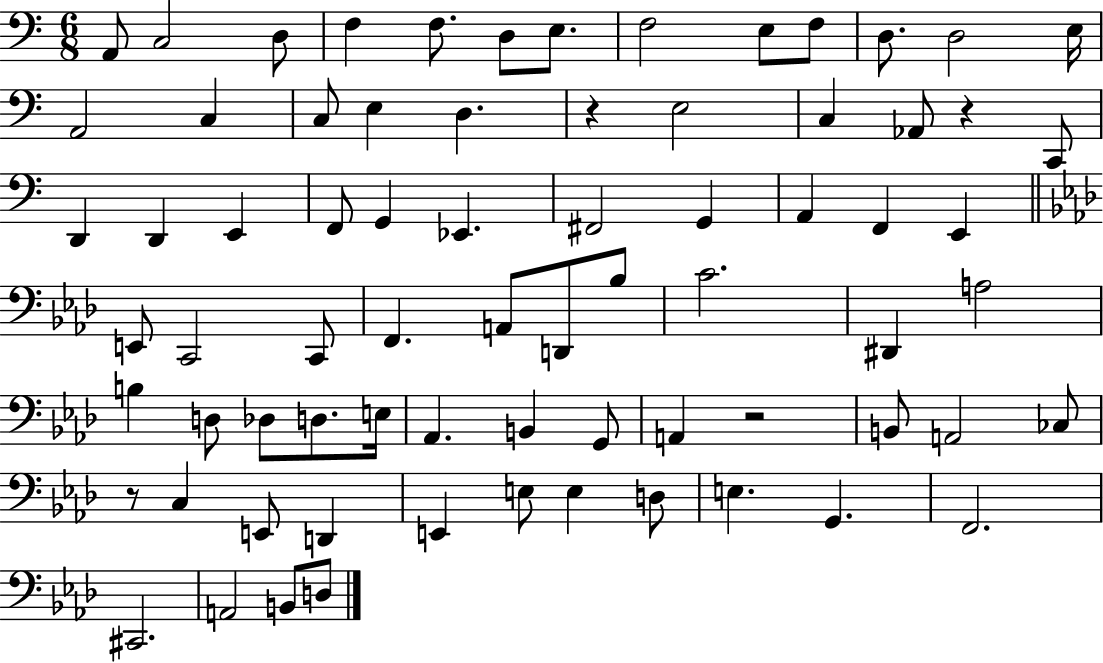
{
  \clef bass
  \numericTimeSignature
  \time 6/8
  \key c \major
  a,8 c2 d8 | f4 f8. d8 e8. | f2 e8 f8 | d8. d2 e16 | \break a,2 c4 | c8 e4 d4. | r4 e2 | c4 aes,8 r4 c,8 | \break d,4 d,4 e,4 | f,8 g,4 ees,4. | fis,2 g,4 | a,4 f,4 e,4 | \break \bar "||" \break \key f \minor e,8 c,2 c,8 | f,4. a,8 d,8 bes8 | c'2. | dis,4 a2 | \break b4 d8 des8 d8. e16 | aes,4. b,4 g,8 | a,4 r2 | b,8 a,2 ces8 | \break r8 c4 e,8 d,4 | e,4 e8 e4 d8 | e4. g,4. | f,2. | \break cis,2. | a,2 b,8 d8 | \bar "|."
}